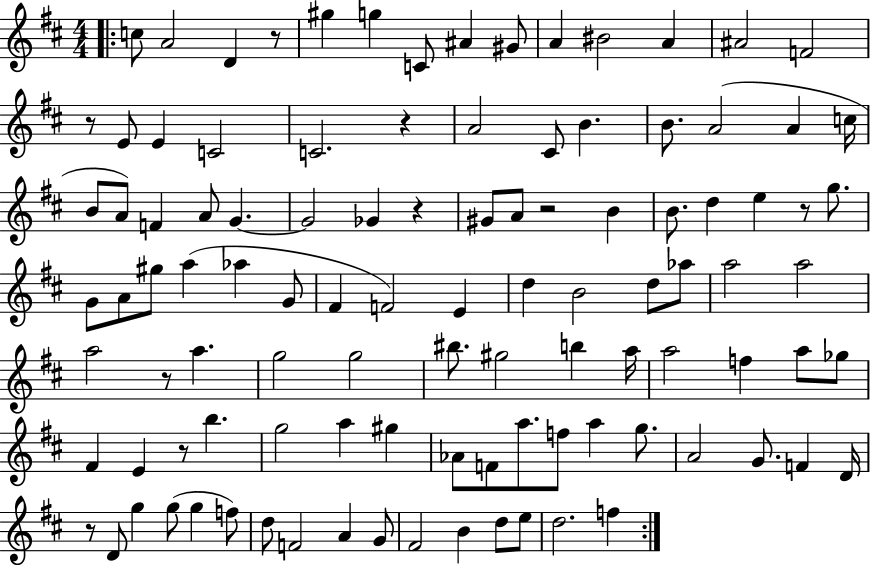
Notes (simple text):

C5/e A4/h D4/q R/e G#5/q G5/q C4/e A#4/q G#4/e A4/q B#4/h A4/q A#4/h F4/h R/e E4/e E4/q C4/h C4/h. R/q A4/h C#4/e B4/q. B4/e. A4/h A4/q C5/s B4/e A4/e F4/q A4/e G4/q. G4/h Gb4/q R/q G#4/e A4/e R/h B4/q B4/e. D5/q E5/q R/e G5/e. G4/e A4/e G#5/e A5/q Ab5/q G4/e F#4/q F4/h E4/q D5/q B4/h D5/e Ab5/e A5/h A5/h A5/h R/e A5/q. G5/h G5/h B#5/e. G#5/h B5/q A5/s A5/h F5/q A5/e Gb5/e F#4/q E4/q R/e B5/q. G5/h A5/q G#5/q Ab4/e F4/e A5/e. F5/e A5/q G5/e. A4/h G4/e. F4/q D4/s R/e D4/e G5/q G5/e G5/q F5/e D5/e F4/h A4/q G4/e F#4/h B4/q D5/e E5/e D5/h. F5/q